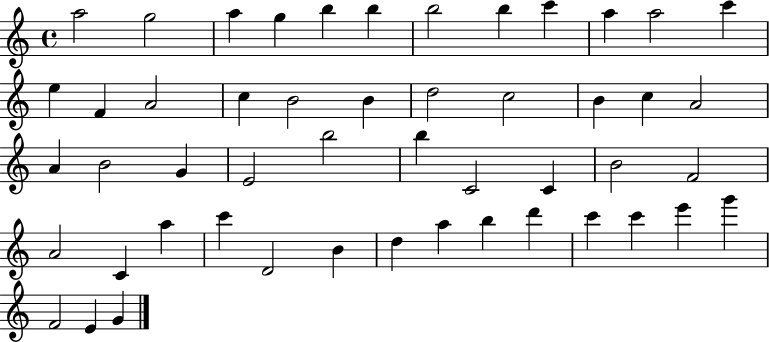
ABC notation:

X:1
T:
M:C
L:1/8
K:C
a4 g4 | a2 g2 b2 b2 | b4 b2 c'2 | a2 a4 c'2 |
e2 F2 A4 | c2 B4 B2 | d4 c4 | B2 c2 A4 |
A2 B4 G2 | E4 b4 | b2 C4 C2 | B4 F4 |
A4 C2 a2 | c'2 D4 B2 | d2 a2 b2 d'2 | c'2 c'2 e'2 g'2 |
F4 E2 G2 |]